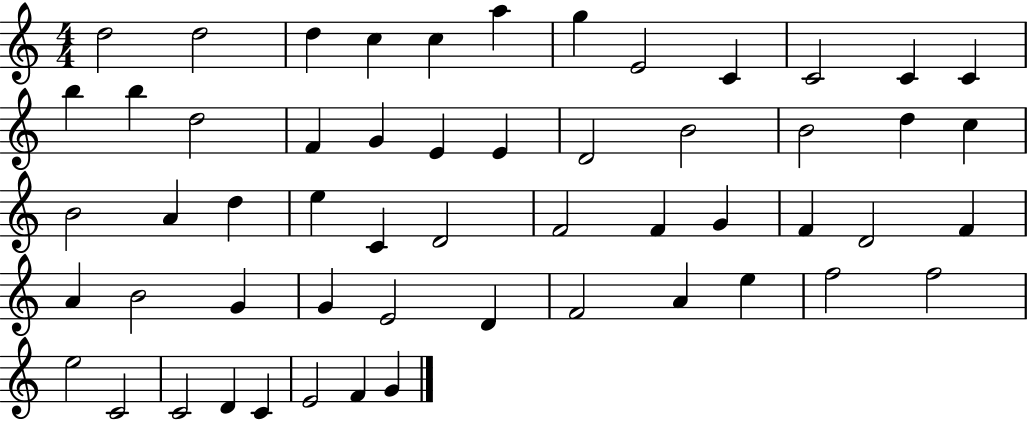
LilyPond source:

{
  \clef treble
  \numericTimeSignature
  \time 4/4
  \key c \major
  d''2 d''2 | d''4 c''4 c''4 a''4 | g''4 e'2 c'4 | c'2 c'4 c'4 | \break b''4 b''4 d''2 | f'4 g'4 e'4 e'4 | d'2 b'2 | b'2 d''4 c''4 | \break b'2 a'4 d''4 | e''4 c'4 d'2 | f'2 f'4 g'4 | f'4 d'2 f'4 | \break a'4 b'2 g'4 | g'4 e'2 d'4 | f'2 a'4 e''4 | f''2 f''2 | \break e''2 c'2 | c'2 d'4 c'4 | e'2 f'4 g'4 | \bar "|."
}